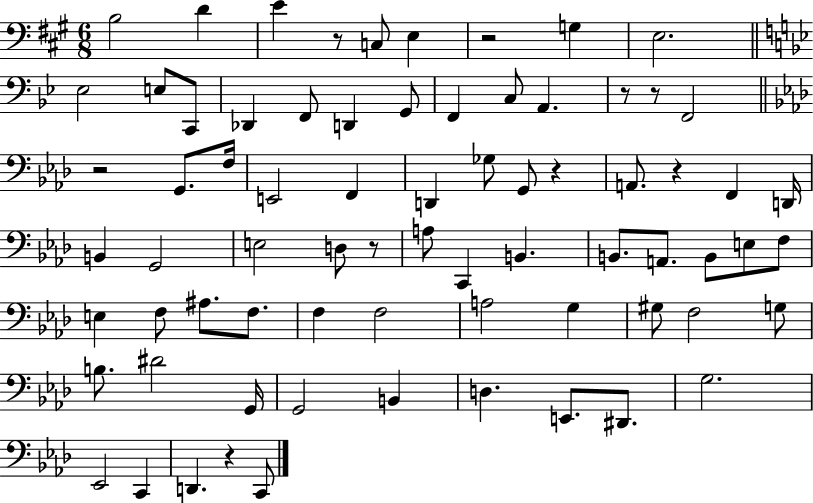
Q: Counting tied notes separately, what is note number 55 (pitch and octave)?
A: G2